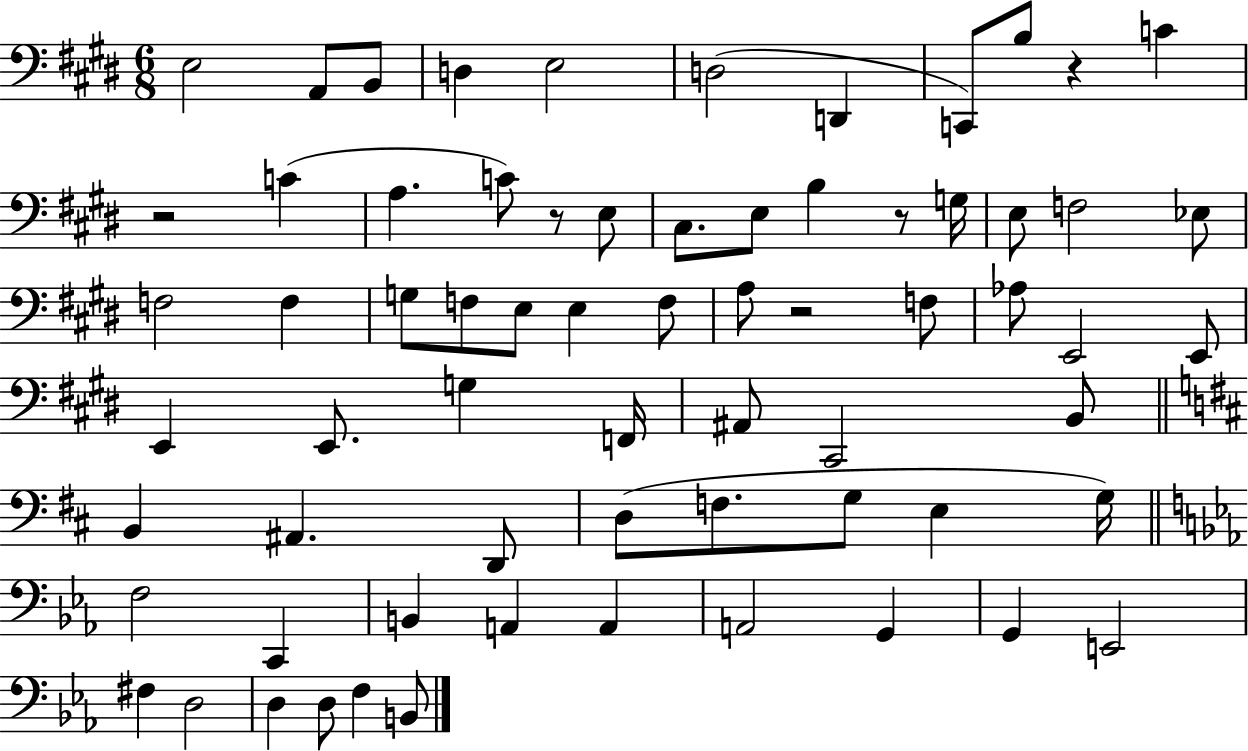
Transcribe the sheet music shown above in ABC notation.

X:1
T:
M:6/8
L:1/8
K:E clef=bass
E,4 A,, B,, | =D,2 E,4 | (=D,4 =D,,2 | =C,,) B, z2 =C2 |
z4 (=C2 | A,3 =C) z E, | C,3/2 E, B,2 z =G,/2 | E, =F,4 _E, |
=F,4 =F,2 | =G, =F, E, E,2 =F, | A, z4 =F, | _A, E,,4 E,, |
E,,2 E,,3/2 =G,2 =F,,/2 | ^A,, C,,4 B,, ||
K:Bm clef=bass
B,,2 ^A,,3 D,, | (D, =F,3/2 G, E,2 G,/2) ||
K:Eb clef=bass
F,4 C,,2 | =B,,2 =A,,2 =A,,2 | =A,,4 G,,2 | G,,2 =E,,4 |
^F,2 D,4 | D,2 D, F,2 =B,, |]